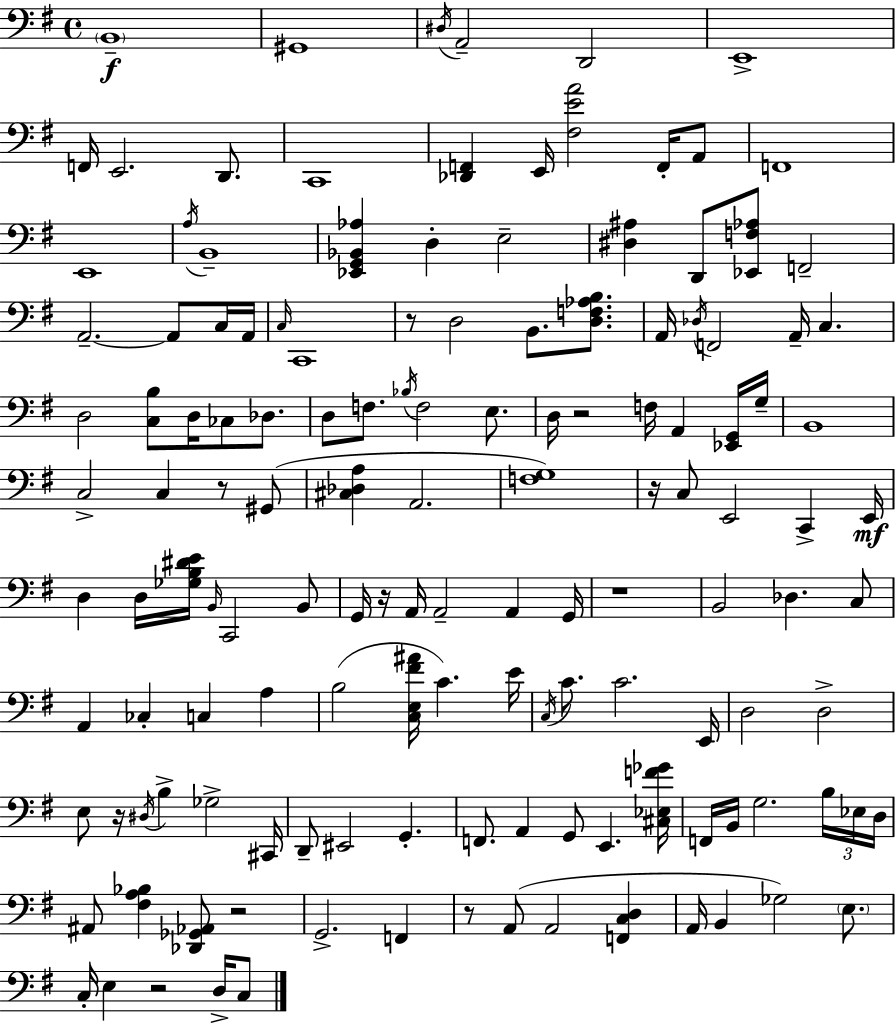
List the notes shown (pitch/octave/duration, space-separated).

B2/w G#2/w {D#3/s} A2/h D2/h E2/w F2/s E2/h. D2/e. C2/w [Db2,F2]/q E2/s [F#3,E4,A4]/h F2/s A2/e F2/w E2/w {A3/s} B2/w [Eb2,G2,Bb2,Ab3]/q D3/q E3/h [D#3,A#3]/q D2/e [Eb2,F3,Ab3]/e F2/h A2/h. A2/e C3/s A2/s {C3/s} C2/w R/e D3/h B2/e. [D3,F3,Ab3,B3]/e. A2/s {Db3/s} F2/h A2/s C3/q. D3/h [C3,B3]/e D3/s Cb3/e Db3/e. D3/e F3/e. {Bb3/s} F3/h E3/e. D3/s R/h F3/s A2/q [Eb2,G2]/s G3/s B2/w C3/h C3/q R/e G#2/e [C#3,Db3,A3]/q A2/h. [F3,G3]/w R/s C3/e E2/h C2/q E2/s D3/q D3/s [Gb3,B3,D#4,E4]/s {B2/s} C2/h B2/e G2/s R/s A2/s A2/h A2/q G2/s R/w B2/h Db3/q. C3/e A2/q Cb3/q C3/q A3/q B3/h [C3,E3,F#4,A#4]/s C4/q. E4/s {C3/s} C4/e. C4/h. E2/s D3/h D3/h E3/e R/s {D#3/s} B3/q Gb3/h C#2/s D2/e E#2/h G2/q. F2/e. A2/q G2/e E2/q. [C#3,Eb3,F4,Gb4]/s F2/s B2/s G3/h. 3(B3/s Eb3/s D3/s) A#2/e [F#3,A3,Bb3]/q [Db2,Gb2,Ab2]/e R/h G2/h. F2/q R/e A2/e A2/h [F2,C3,D3]/q A2/s B2/q Gb3/h E3/e. C3/s E3/q R/h D3/s C3/e